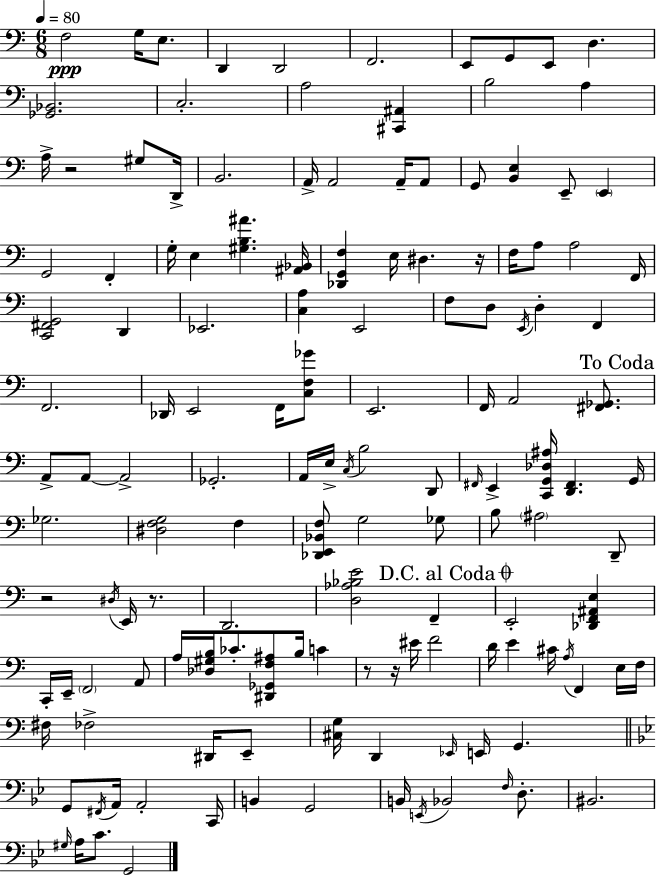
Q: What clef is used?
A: bass